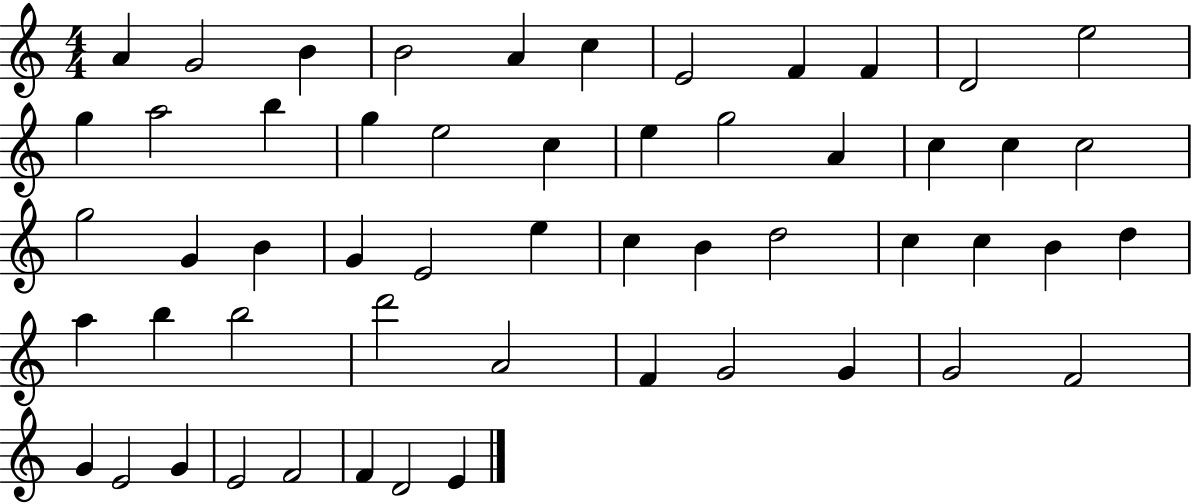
{
  \clef treble
  \numericTimeSignature
  \time 4/4
  \key c \major
  a'4 g'2 b'4 | b'2 a'4 c''4 | e'2 f'4 f'4 | d'2 e''2 | \break g''4 a''2 b''4 | g''4 e''2 c''4 | e''4 g''2 a'4 | c''4 c''4 c''2 | \break g''2 g'4 b'4 | g'4 e'2 e''4 | c''4 b'4 d''2 | c''4 c''4 b'4 d''4 | \break a''4 b''4 b''2 | d'''2 a'2 | f'4 g'2 g'4 | g'2 f'2 | \break g'4 e'2 g'4 | e'2 f'2 | f'4 d'2 e'4 | \bar "|."
}